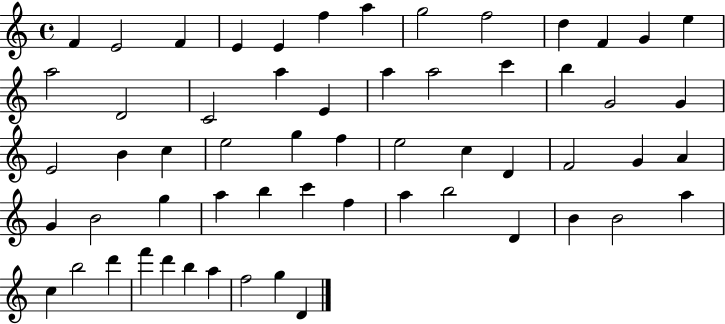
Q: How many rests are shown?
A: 0